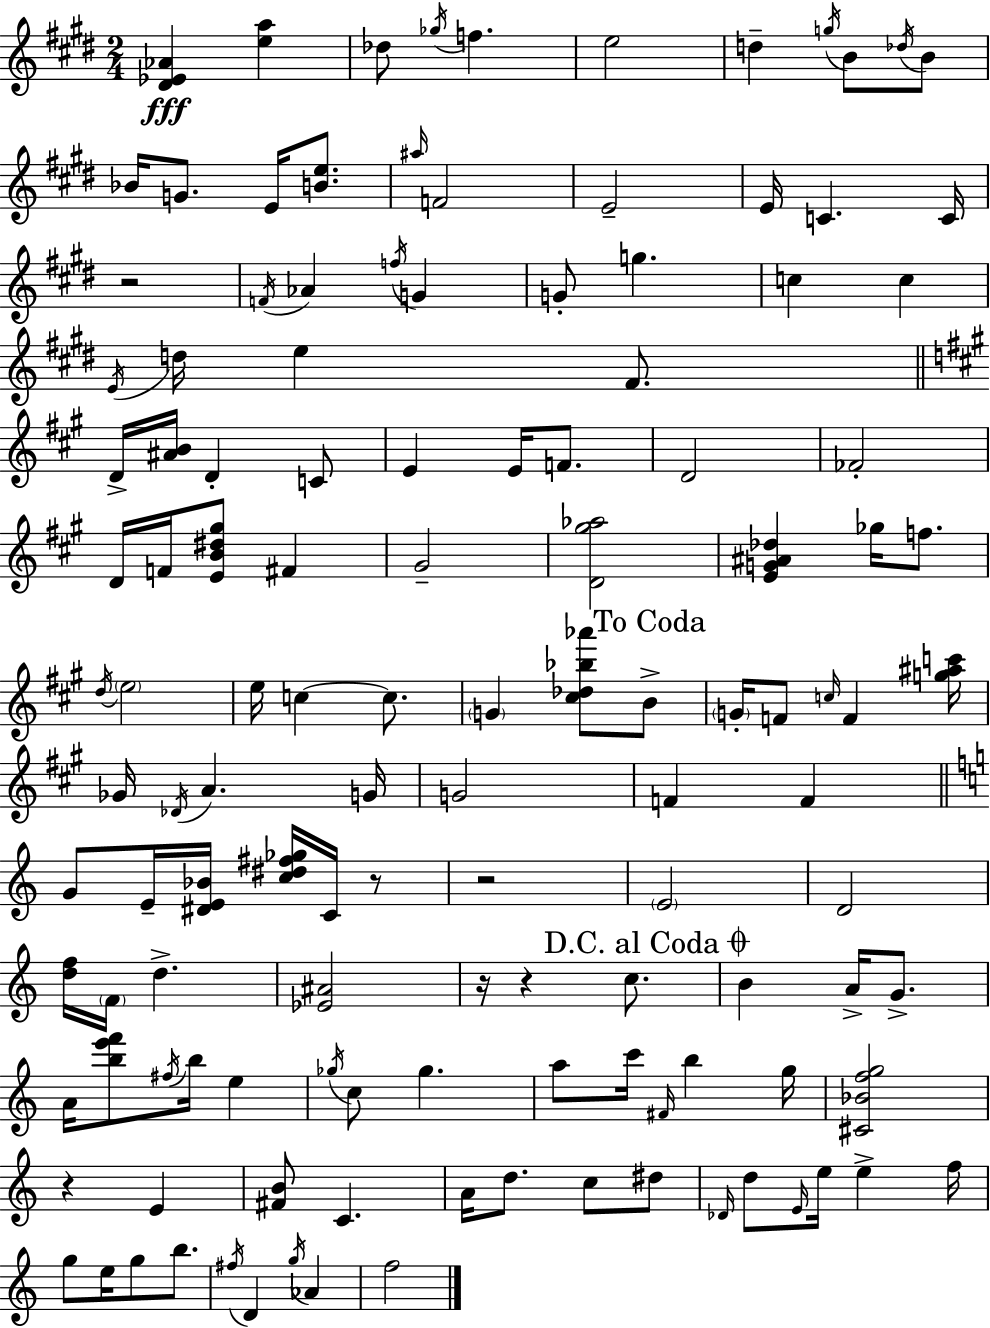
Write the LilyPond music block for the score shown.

{
  \clef treble
  \numericTimeSignature
  \time 2/4
  \key e \major
  <dis' ees' aes'>4\fff <e'' a''>4 | des''8 \acciaccatura { ges''16 } f''4. | e''2 | d''4-- \acciaccatura { g''16 } b'8 \acciaccatura { des''16 } b'8 | \break bes'16 g'8. e'16 <b' e''>8. | \grace { ais''16 } f'2 | e'2-- | e'16 c'4. c'16 | \break r2 | \acciaccatura { f'16 } aes'4 \acciaccatura { f''16 } g'4 | g'8-. g''4. | c''4 c''4 | \break \acciaccatura { e'16 } d''16 e''4 fis'8. | \bar "||" \break \key a \major d'16-> <ais' b'>16 d'4-. c'8 | e'4 e'16 f'8. | d'2 | fes'2-. | \break d'16 f'16 <e' b' dis'' gis''>8 fis'4 | gis'2-- | <d' gis'' aes''>2 | <e' g' ais' des''>4 ges''16 f''8. | \break \acciaccatura { d''16 } \parenthesize e''2 | e''16 c''4~ c''8. | \parenthesize g'4 <cis'' des'' bes'' aes'''>8 b'8-> | \once \override Score.RehearsalMark.break-visibility = #begin-of-line-invisible \once \override Score.RehearsalMark.self-alignment-X = #RIGHT \mark "To Coda" \parenthesize g'16-. f'8 \grace { c''16 } f'4 <g'' ais'' c'''>16 | \break ges'16 \acciaccatura { des'16 } a'4. g'16 | g'2 | f'4 f'4 | \bar "||" \break \key a \minor g'8 e'16-- <dis' e' bes'>16 <c'' dis'' fis'' ges''>16 c'16 r8 | r2 | \parenthesize e'2 | d'2 | \break <d'' f''>16 \parenthesize f'16 d''4.-> | <ees' ais'>2 | r16 r4 c''8. | \once \override Score.RehearsalMark.break-visibility = #begin-of-line-invisible \once \override Score.RehearsalMark.self-alignment-X = #RIGHT \mark "D.C. al Coda" <>^\markup { \musicglyph "scripts.coda" } b'4 a'16-> g'8.-> | \break a'16 <b'' e''' f'''>8 \acciaccatura { fis''16 } b''16 e''4 | \acciaccatura { ges''16 } c''8 ges''4. | a''8 c'''16 \grace { fis'16 } b''4 g''16 | <cis' bes' f'' g''>2 | \break r4 e'4 | <fis' b'>8 c'4. | a'16 d''8. c''8 dis''8 | \grace { des'16 } d''8 \grace { e'16 } e''16 e''4-> f''16 | \break g''8 e''16 g''8 b''8. | \acciaccatura { fis''16 } d'4 \acciaccatura { g''16 } aes'4 | f''2 | \bar "|."
}